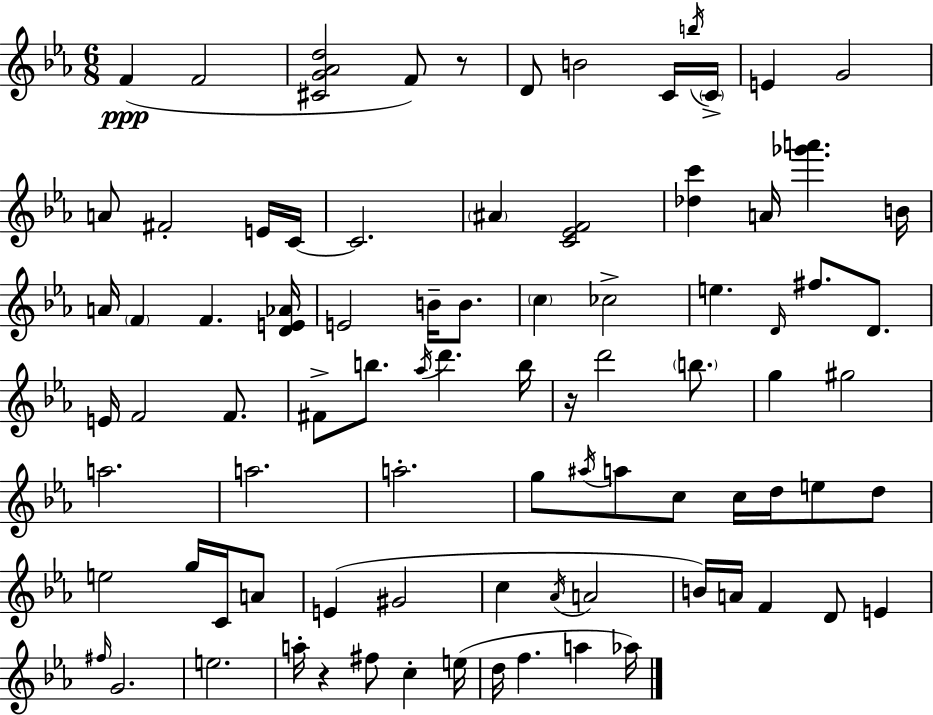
{
  \clef treble
  \numericTimeSignature
  \time 6/8
  \key c \minor
  f'4(\ppp f'2 | <cis' g' aes' d''>2 f'8) r8 | d'8 b'2 c'16 \acciaccatura { b''16 } \parenthesize c'16-> | e'4 g'2 | \break a'8 fis'2-. e'16 c'16~ | c'2. | \parenthesize ais'4 <c' ees' f'>2 | <des'' c'''>4 a'16 <ges''' a'''>4. b'16 | \break a'16 \parenthesize f'4 f'4. <d' e' aes'>16 | e'2 b'16-- b'8. | \parenthesize c''4 ces''2-> | e''4. \grace { d'16 } fis''8. d'8. | \break e'16 f'2 f'8. | fis'8-> b''8. \acciaccatura { aes''16 } d'''4. b''16 | r16 d'''2 \parenthesize b''8. | g''4 gis''2 | \break a''2. | a''2. | a''2.-. | g''8 \acciaccatura { ais''16 } a''8 c''8 c''16 d''16 e''8 d''8 | \break e''2 g''16 c'16 a'8 | e'4( gis'2 | c''4 \acciaccatura { aes'16 } a'2 | b'16) a'16 f'4 d'8 e'4 | \break \grace { fis''16 } g'2. | e''2. | a''16-. r4 fis''8 c''4-. e''16( | d''16 f''4. a''4 aes''16) | \break \bar "|."
}